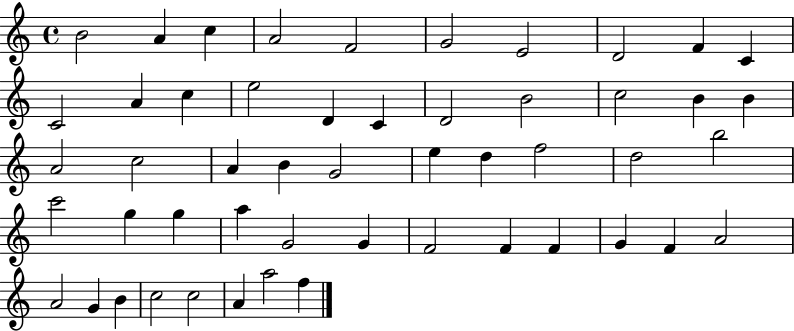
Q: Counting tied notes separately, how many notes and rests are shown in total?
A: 51